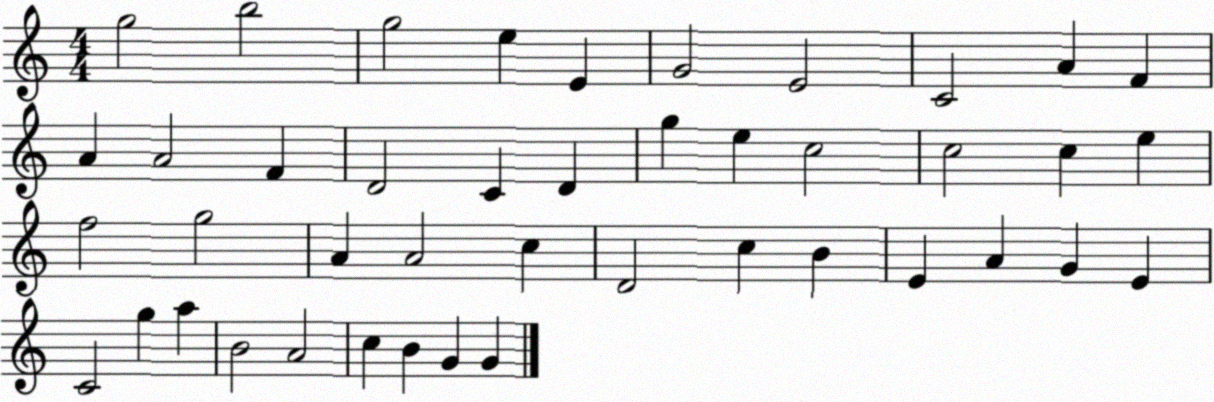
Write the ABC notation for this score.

X:1
T:
M:4/4
L:1/8
K:C
g4 b4 | g4 e2 E2 | G4 E4 | C4 A2 F2 |
A2 A4 F2 | D4 C2 D2 | g2 e2 c4 | c4 c2 e2 |
f4 g4 | A2 A4 c2 | D4 c2 B2 | E2 A2 G2 E2 |
C4 g2 a2 | B4 A4 | c2 B2 G2 G2 |]